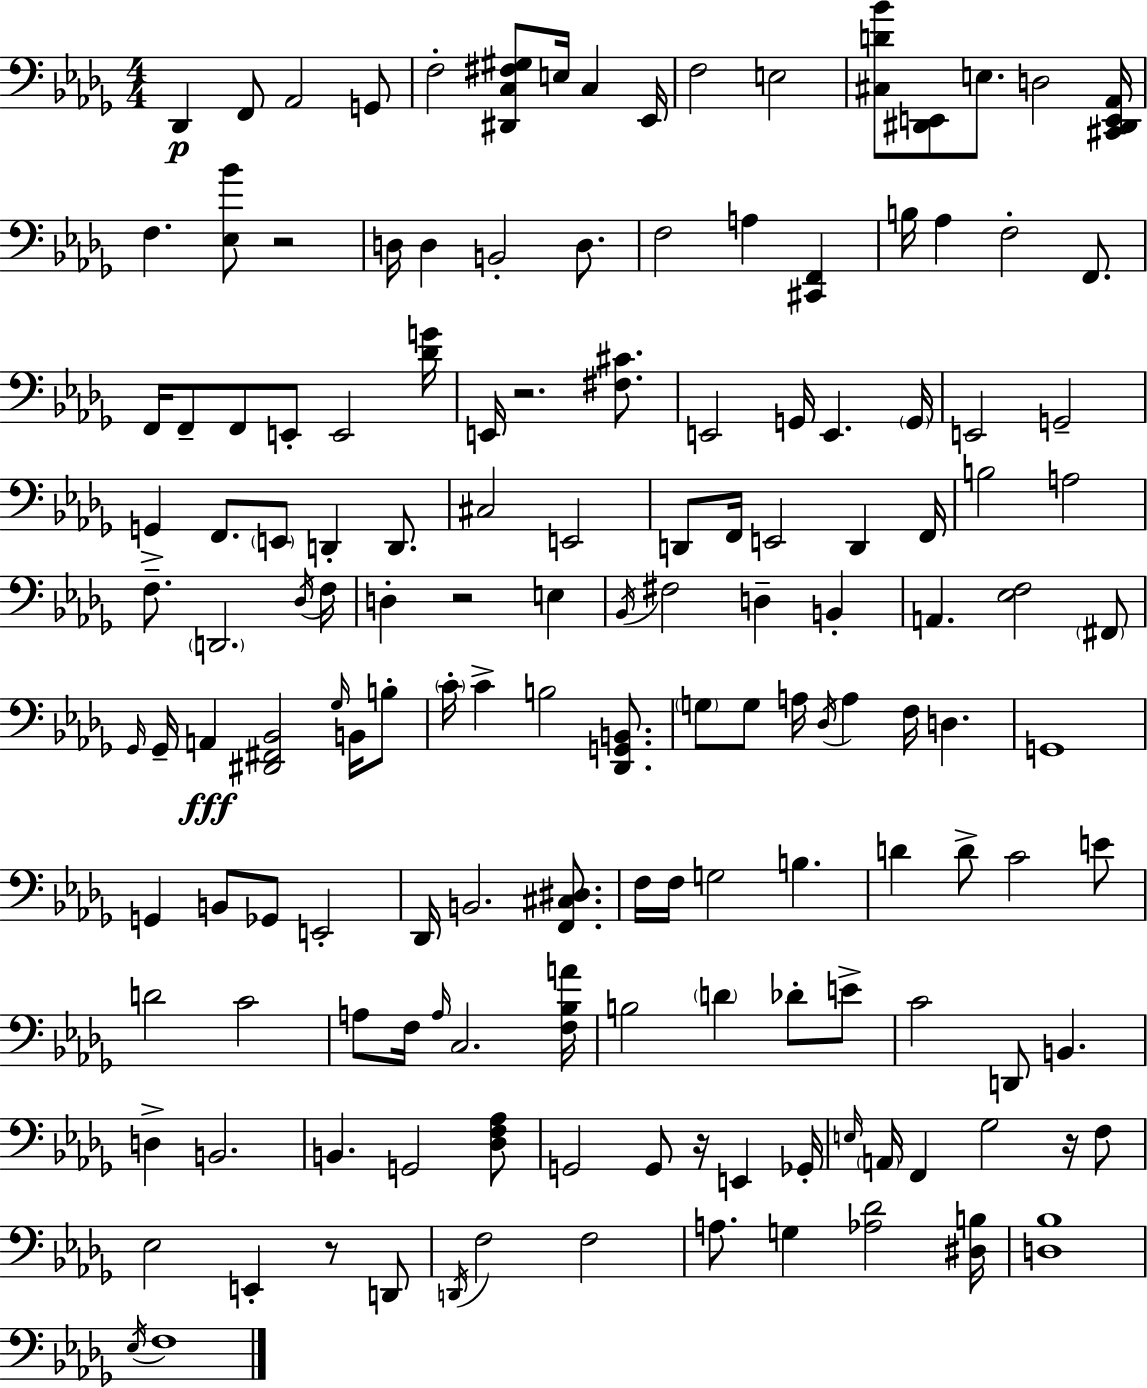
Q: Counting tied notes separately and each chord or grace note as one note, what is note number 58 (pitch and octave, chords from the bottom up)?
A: F3